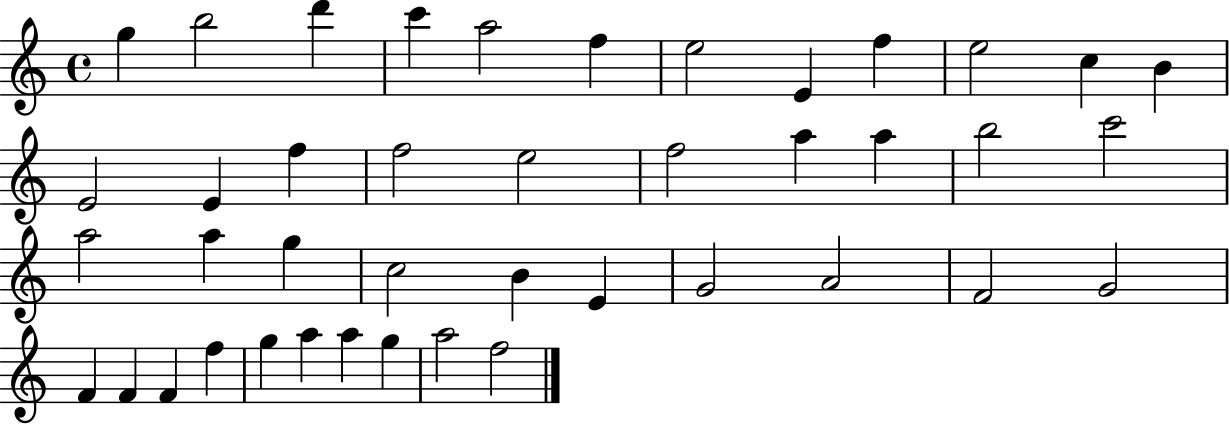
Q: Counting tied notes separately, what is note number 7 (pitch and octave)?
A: E5